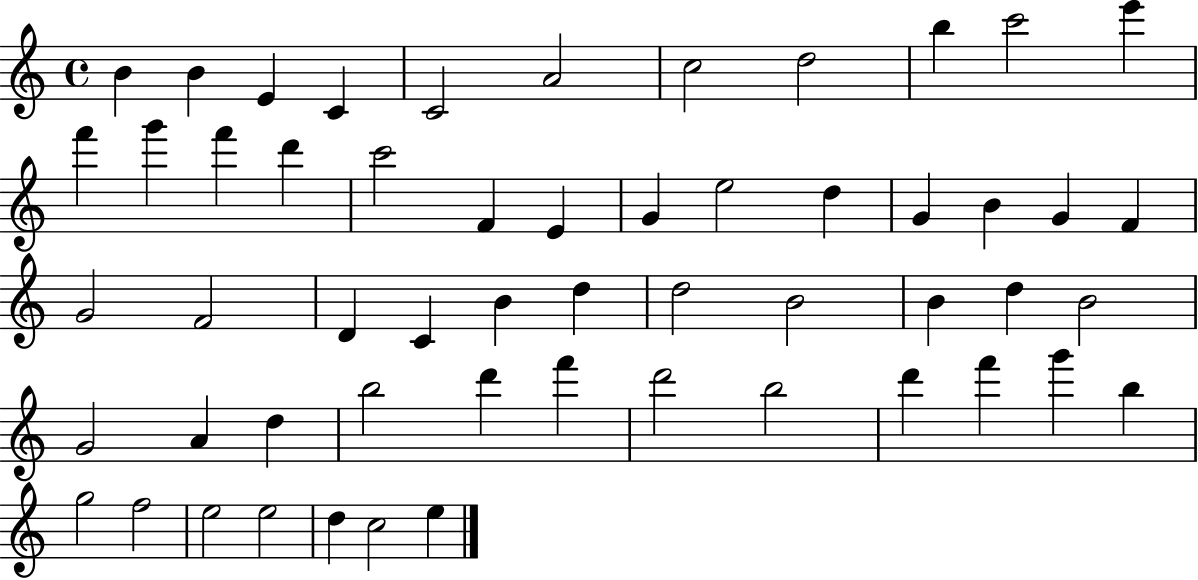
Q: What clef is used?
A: treble